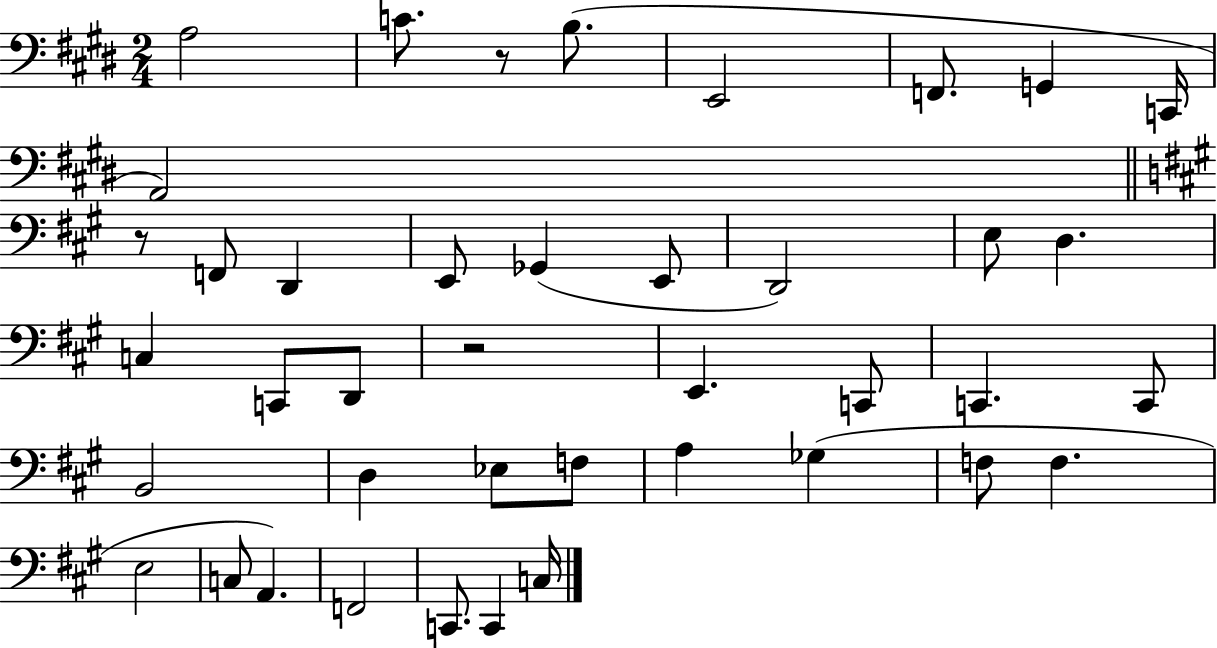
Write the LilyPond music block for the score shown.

{
  \clef bass
  \numericTimeSignature
  \time 2/4
  \key e \major
  a2 | c'8. r8 b8.( | e,2 | f,8. g,4 c,16 | \break a,2) | \bar "||" \break \key a \major r8 f,8 d,4 | e,8 ges,4( e,8 | d,2) | e8 d4. | \break c4 c,8 d,8 | r2 | e,4. c,8 | c,4. c,8 | \break b,2 | d4 ees8 f8 | a4 ges4( | f8 f4. | \break e2 | c8 a,4.) | f,2 | c,8. c,4 c16 | \break \bar "|."
}